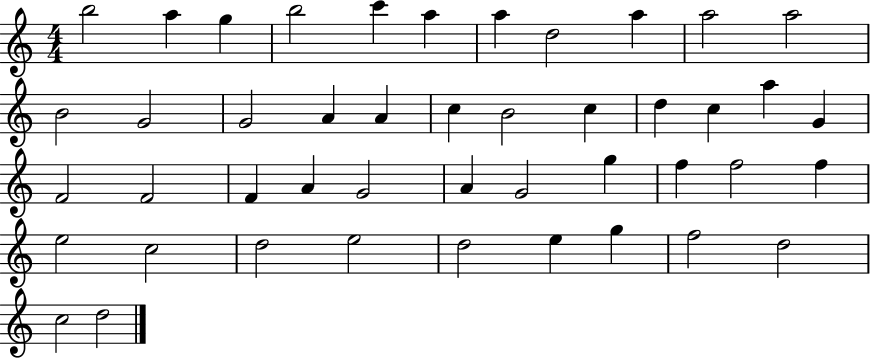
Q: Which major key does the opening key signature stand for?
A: C major